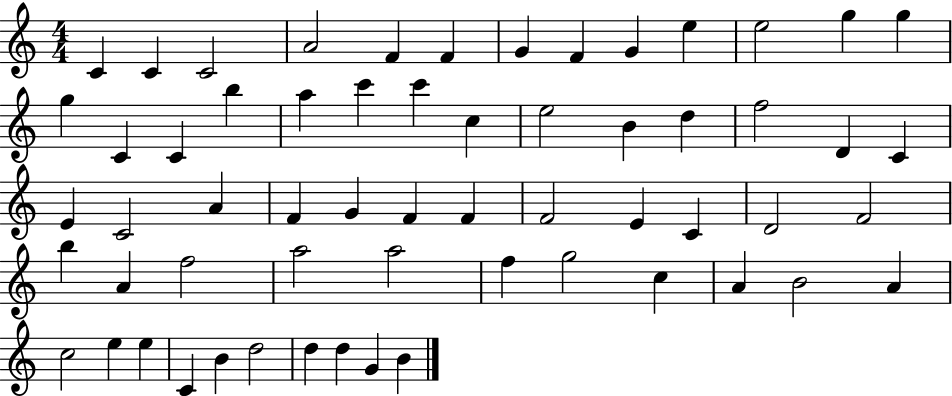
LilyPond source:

{
  \clef treble
  \numericTimeSignature
  \time 4/4
  \key c \major
  c'4 c'4 c'2 | a'2 f'4 f'4 | g'4 f'4 g'4 e''4 | e''2 g''4 g''4 | \break g''4 c'4 c'4 b''4 | a''4 c'''4 c'''4 c''4 | e''2 b'4 d''4 | f''2 d'4 c'4 | \break e'4 c'2 a'4 | f'4 g'4 f'4 f'4 | f'2 e'4 c'4 | d'2 f'2 | \break b''4 a'4 f''2 | a''2 a''2 | f''4 g''2 c''4 | a'4 b'2 a'4 | \break c''2 e''4 e''4 | c'4 b'4 d''2 | d''4 d''4 g'4 b'4 | \bar "|."
}